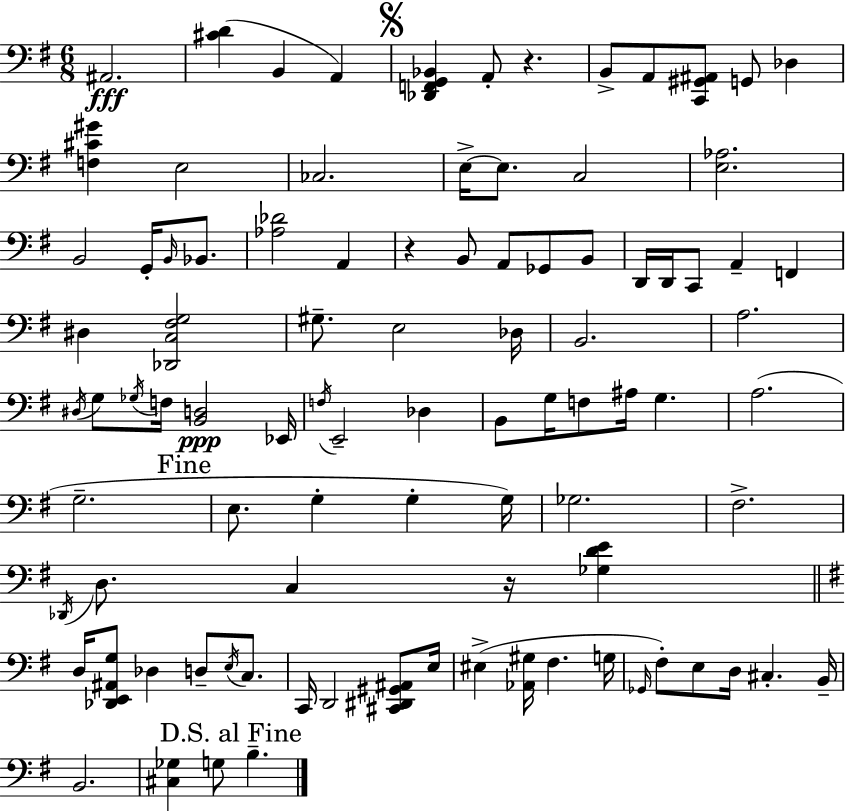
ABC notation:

X:1
T:
M:6/8
L:1/8
K:G clef=bass
!fff!^A,,6 | ([^CD]2 B,,2 A,,2) !segno!| [_D,,=F,,G,,_B,,]2 .A,, z3 | !accent!B,, A,, [C,,^G,,^A,,] =G,, _D,2 |
[=F,^C^G]2 E,4 | _C,6 | !accent!E,/2- E,3/2 C,4 | [E,_A,]6 |
B,,4 .G,,/2 {B,,/2} _B,,3/2 | [_A,_D]4 =A,,2 | z2 B,, A,, _G,, B,, | D,,/2 D,,/2 C,, !tenuto!A,,2 =F,,2 |
^D,2 [_D,,C,F,G,]4 | !tenuto!^G,3/2 E,4 _D,/2 | B,,6 | A,6 |
{/^D,/2} G, {/_G,/2} =F,/2 !ppp![B,,=D,]4 _E,,/2 | {/=F,/2} !tenuto!E,,4 _D,2 | B,, G,/2 =F, ^A,/2 G,3 | (A,6 |
!tenuto!G,6 "^Fine"| E,3/2 .G,2 .G,2 G,/2) | _G,6 | !accent!F,6 |
{/_D,,/2} =D,3/2 C,2 z/2 [_G,=DE]2 ||
K:Em clef=bass
D,/2 [_D,,E,,^A,,G,] _D,2 !tenuto!=D, {/E,/2} C,3/2 | C,,/2 D,,4 [^C,,^D,,^G,,^A,,] E,/2 | (!accent!^E,2 [_A,,^G,]/2 F,3 =G,/2 | {_G,,/2} .F,) E, D,/2 .^C,3 !tenuto!B,,/2 |
B,,6 | [^C,_G,]2 =G, !tenuto!B,3 "^D.S. al Fine"|]